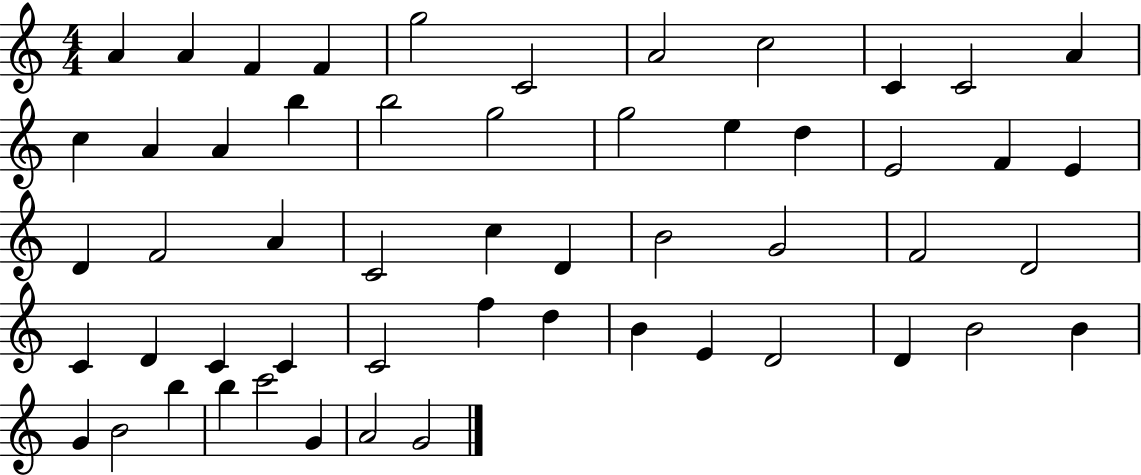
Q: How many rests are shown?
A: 0